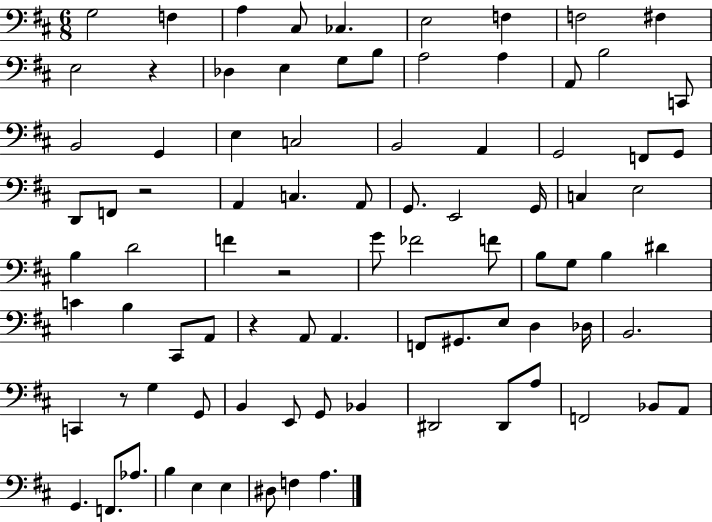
X:1
T:
M:6/8
L:1/8
K:D clef=bass
G,4 =F,2 | A,2 C, _C,3 | E,4 =F,2 | =F,4 ^F,2 |
E,4 z2 | _D,2 E,2 G, B, | A,4 A,2 | A,, B,4 =C,, |
B,,4 G,,2 | E,2 =C,4 | B,,4 A,,2 | G,,4 =F,, G,, |
D,, =F,, z4 | A,,2 =C,3 A,, | G,,3/2 E,,4 G,,/2 | =C,2 E,4 |
B,2 D4 | =F2 z4 | G _F4 =F | B, G, B,2 ^D2 |
=C2 B,2 ^C,, A,, | z2 A,, A,,3 | =F,, ^G,,3/2 E, D,2 _D,/2 | B,,6 |
=C,,2 z G,2 G,, | B,,2 E,, G,, _B,,2 | ^D,,4 ^D,, A, | =F,,4 _B,, A,, |
G,,3 =F,,3/2 _A,3/2 | B,2 E,2 E,2 | ^D, =F,2 A,3 |]